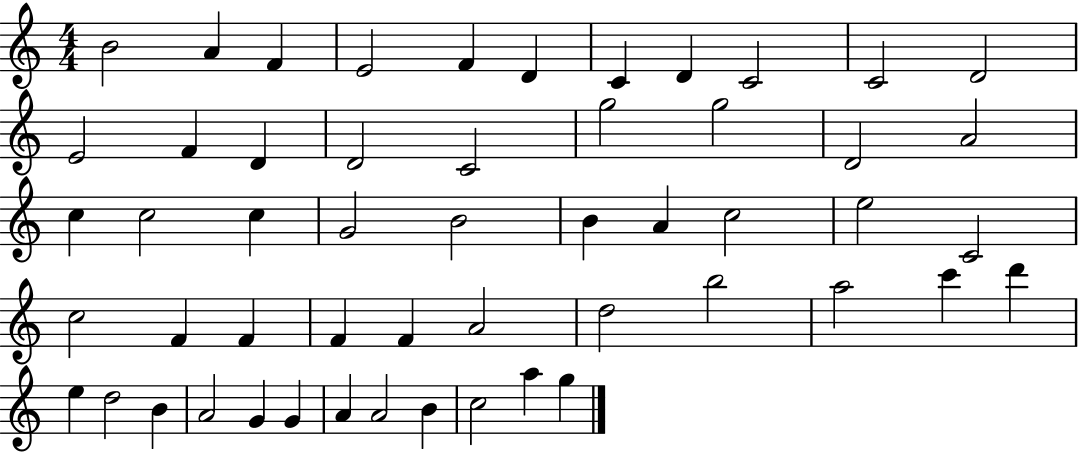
{
  \clef treble
  \numericTimeSignature
  \time 4/4
  \key c \major
  b'2 a'4 f'4 | e'2 f'4 d'4 | c'4 d'4 c'2 | c'2 d'2 | \break e'2 f'4 d'4 | d'2 c'2 | g''2 g''2 | d'2 a'2 | \break c''4 c''2 c''4 | g'2 b'2 | b'4 a'4 c''2 | e''2 c'2 | \break c''2 f'4 f'4 | f'4 f'4 a'2 | d''2 b''2 | a''2 c'''4 d'''4 | \break e''4 d''2 b'4 | a'2 g'4 g'4 | a'4 a'2 b'4 | c''2 a''4 g''4 | \break \bar "|."
}